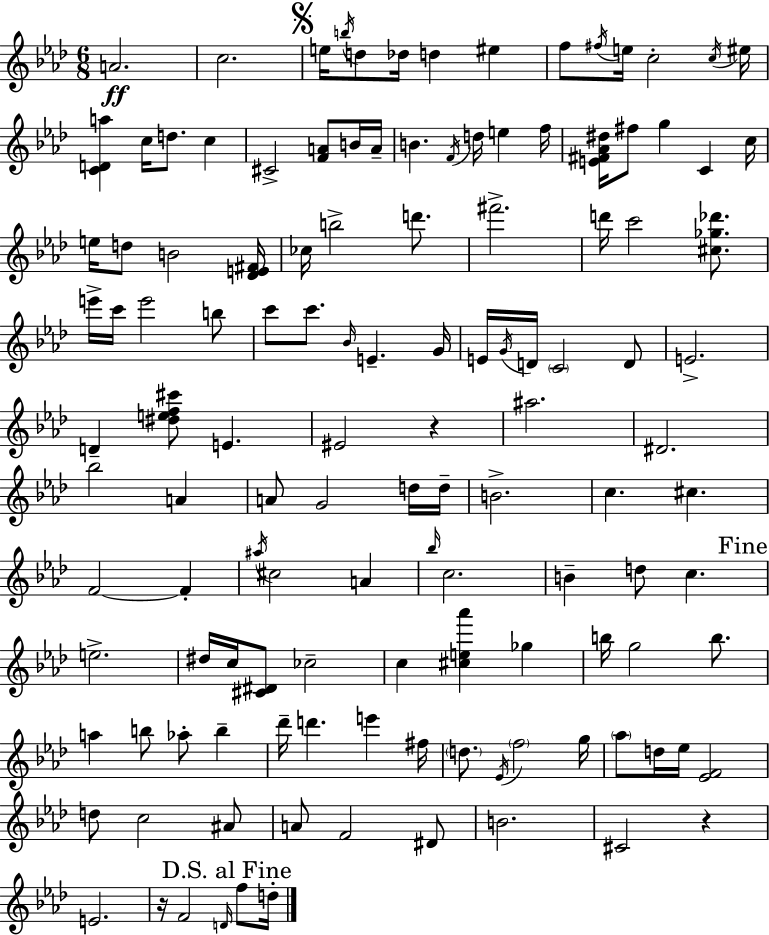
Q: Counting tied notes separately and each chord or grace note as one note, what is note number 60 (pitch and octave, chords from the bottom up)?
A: [D#5,E5,F5,C#6]